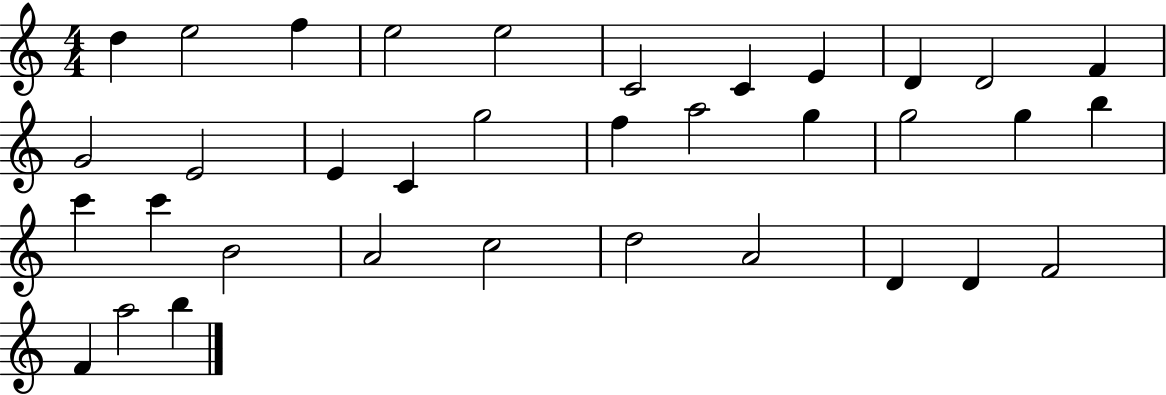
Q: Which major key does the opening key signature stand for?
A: C major